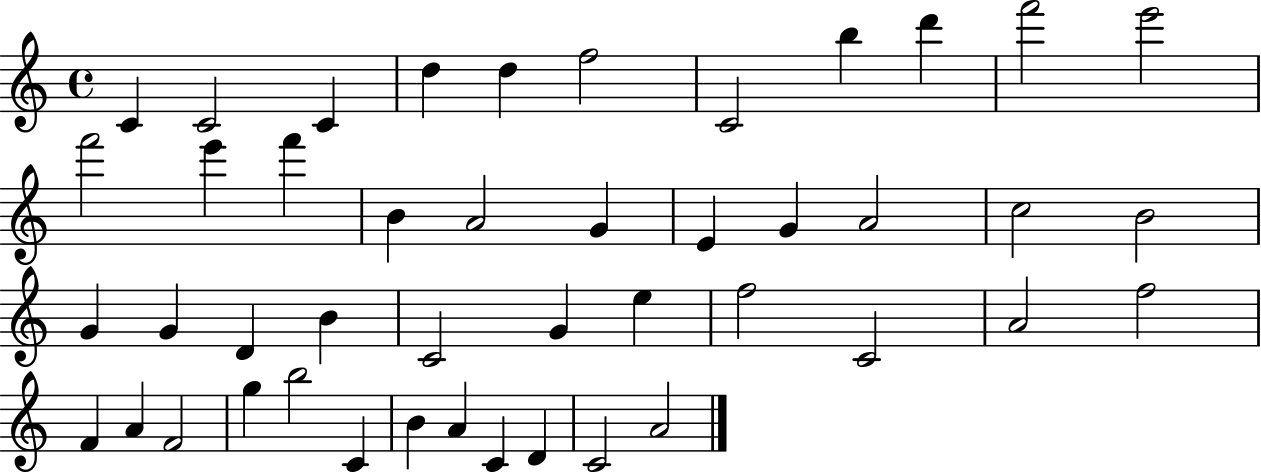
X:1
T:
M:C
L:1/8
K:C
C2 C4 C2 | d2 d2 f4 | C4 b2 d'2 | f'4 e'4 |
f'4 e'2 f'2 | B2 A4 G2 | E2 G2 A4 | c4 B4 |
G2 G2 D2 B2 | C4 G2 e2 | f4 C4 | A4 f4 |
F2 A2 F4 | g2 b4 C2 | B2 A2 C2 D2 | C4 A4 |]